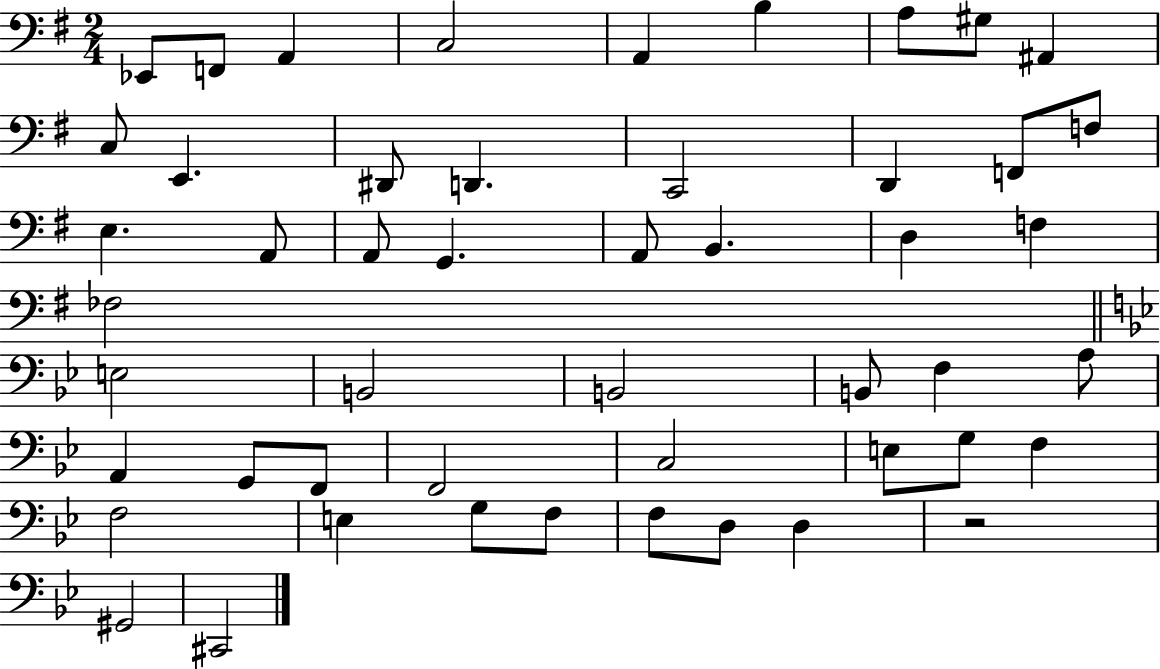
X:1
T:
M:2/4
L:1/8
K:G clef=bass
_E,, =F,, A,,2 | C,4 | A,,2 B,2 | A, ^G, ^A,,2 |
C, E,,3 | ^D,, =D,,3 | C,,4 | D,,2 =F,, =F, |
E,3 A,, | A,, G,,3 | A,, B,,3 | D,2 =F,2 |
_F,4 ||
K:Bb clef=bass
=E,4 | =B,,4 | =B,,4 | =B,, F,2 A, |
A,,2 G,, F,, | F,,4 | C,4 | =E, G, F,2 |
F,4 | =E,2 G, F, | F, D, D,2 | z4 |
^G,,4 | ^C,,4 |]